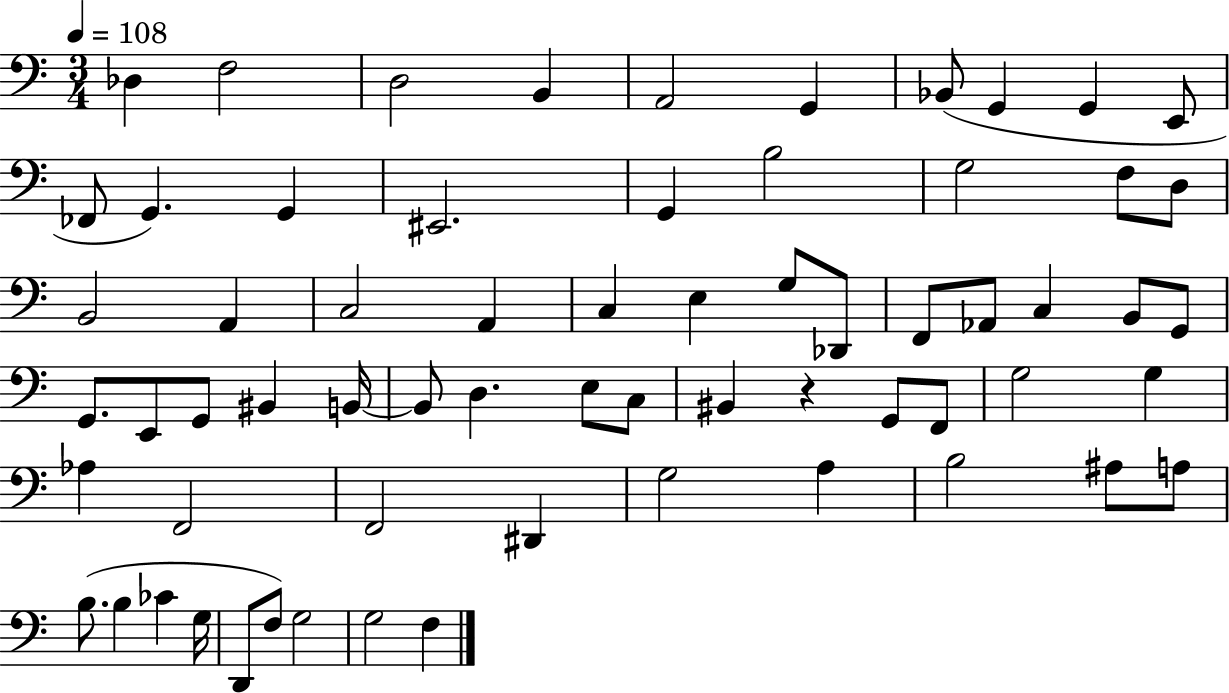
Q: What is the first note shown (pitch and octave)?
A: Db3